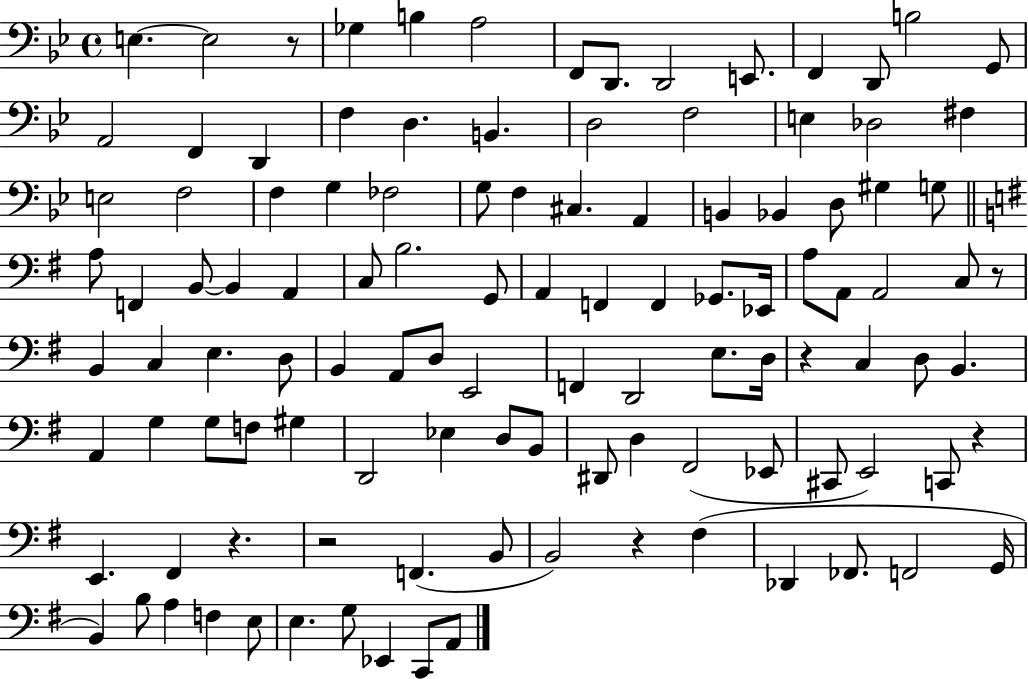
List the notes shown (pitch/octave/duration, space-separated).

E3/q. E3/h R/e Gb3/q B3/q A3/h F2/e D2/e. D2/h E2/e. F2/q D2/e B3/h G2/e A2/h F2/q D2/q F3/q D3/q. B2/q. D3/h F3/h E3/q Db3/h F#3/q E3/h F3/h F3/q G3/q Fb3/h G3/e F3/q C#3/q. A2/q B2/q Bb2/q D3/e G#3/q G3/e A3/e F2/q B2/e B2/q A2/q C3/e B3/h. G2/e A2/q F2/q F2/q Gb2/e. Eb2/s A3/e A2/e A2/h C3/e R/e B2/q C3/q E3/q. D3/e B2/q A2/e D3/e E2/h F2/q D2/h E3/e. D3/s R/q C3/q D3/e B2/q. A2/q G3/q G3/e F3/e G#3/q D2/h Eb3/q D3/e B2/e D#2/e D3/q F#2/h Eb2/e C#2/e E2/h C2/e R/q E2/q. F#2/q R/q. R/h F2/q. B2/e B2/h R/q F#3/q Db2/q Fb2/e. F2/h G2/s B2/q B3/e A3/q F3/q E3/e E3/q. G3/e Eb2/q C2/e A2/e